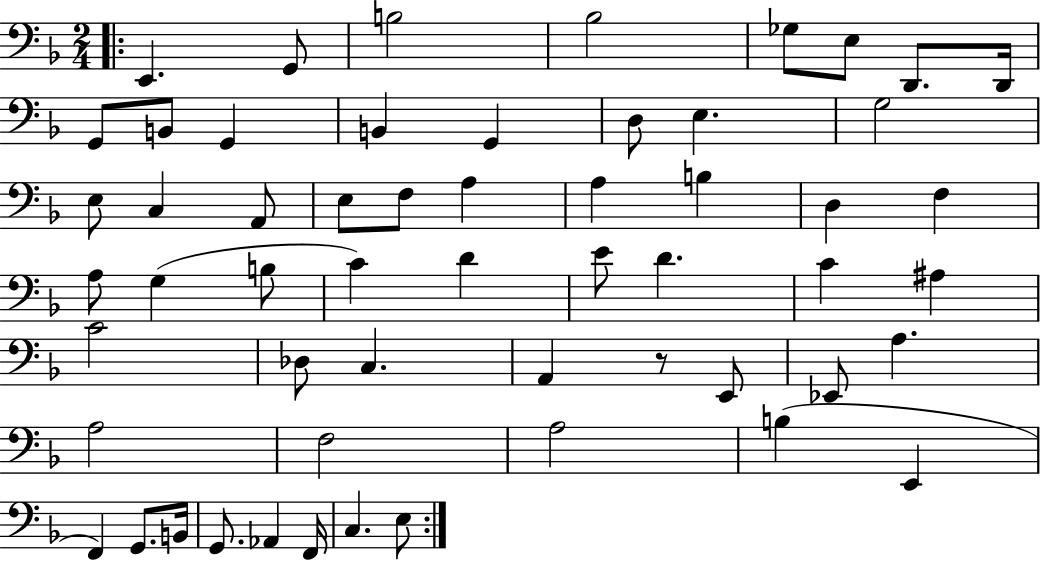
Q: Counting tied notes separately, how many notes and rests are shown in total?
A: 56